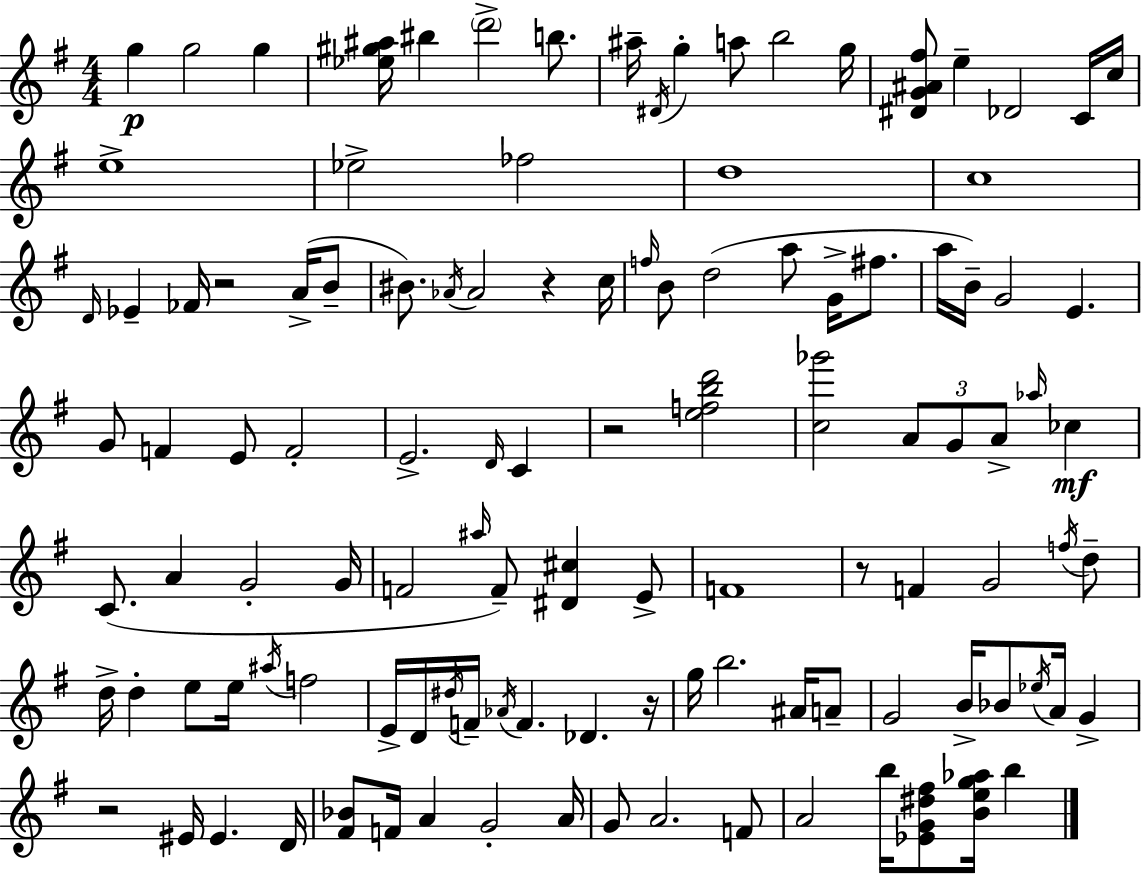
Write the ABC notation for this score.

X:1
T:
M:4/4
L:1/8
K:G
!p!g2 g4 g2 | [_e^g^a]/2 ^b2 !accent!d'4 =b3/2 | !tenuto!^a/2 {/^D/2} .g2 =a b4 g/2 | [^DG^Af] !tenuto!e2 _D4 C/2 c/2 |
!accent!e8 | !accent!_e4 _f4 | d8 | c8 |
{D/2} !tenuto!_E2 _F/2 z4 (!accent!A/2 !tenuto!B | ^B3/2) {/_A/2} _A4 z2 c/2 | {=f/2} B (d4 a !accent!G/2 ^f3/2 | a/2 !tenuto!B/2) G4 E3 |
G =F2 E .=F4 | !accent!E6 {D/2} C2 | z4 [e=fbd']4 | [c_g']4 (3A =G !accent!A {_a/2} !mf!_c2 |
(C3/2 A2 .G4 G/2 | =F4 {^a/2} !tenuto!=F) [^D^c]2 !accent!E | =F8 | z =F2 G4 {/=f/2} !tenuto!d |
!accent!d/2 .d2 e e/2 {/^a/2} =f4 | !accent!E/2 D/2 {/^d/2} !tenuto!=F/2 {/_A/2} =F3 _D3 z/2 | g/2 b6 ^A/2 !tenuto!=A | G4 !accent!B/2 _B {/_e/2} A/2 !accent!G2 |
z4 ^E/2 ^E3 D/2 | [F_B] =F/2 A2 .G4 A/2 | G A6 =F | A4 b/2 [_EG^df] [B=eg_a]/2 b2 |]